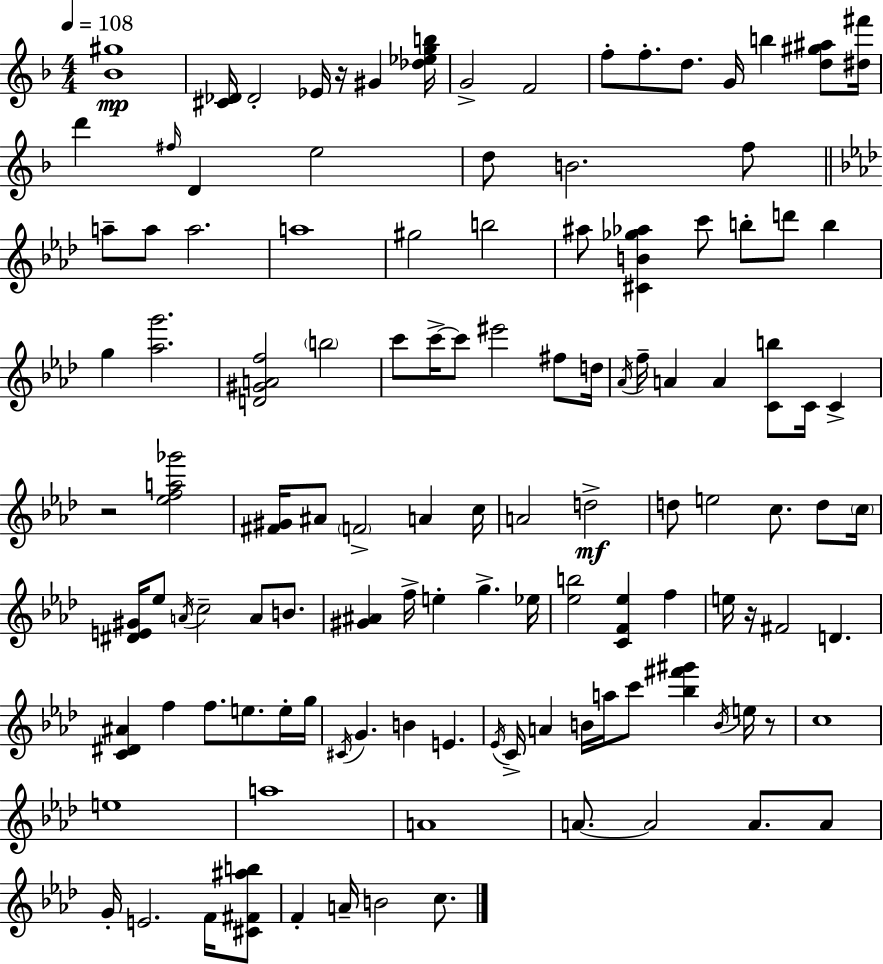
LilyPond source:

{
  \clef treble
  \numericTimeSignature
  \time 4/4
  \key f \major
  \tempo 4 = 108
  <bes' gis''>1\mp | <cis' des'>16 des'2-. ees'16 r16 gis'4 <des'' ees'' g'' b''>16 | g'2-> f'2 | f''8-. f''8.-. d''8. g'16 b''4 <d'' gis'' ais''>8 <dis'' fis'''>16 | \break d'''4 \grace { fis''16 } d'4 e''2 | d''8 b'2. f''8 | \bar "||" \break \key f \minor a''8-- a''8 a''2. | a''1 | gis''2 b''2 | ais''8 <cis' b' ges'' aes''>4 c'''8 b''8-. d'''8 b''4 | \break g''4 <aes'' g'''>2. | <d' gis' a' f''>2 \parenthesize b''2 | c'''8 c'''16->~ c'''8 eis'''2 fis''8 d''16 | \acciaccatura { aes'16 } f''16-- a'4 a'4 <c' b''>8 c'16 c'4-> | \break r2 <ees'' f'' a'' ges'''>2 | <fis' gis'>16 ais'8 \parenthesize f'2-> a'4 c''16 | a'2 d''2->\mf | d''8 e''2 c''8. d''8 \parenthesize c''16 | \break <dis' e' gis'>16 ees''8 \acciaccatura { a'16 } c''2-- a'8 b'8. | <gis' ais'>4 f''16-> e''4-. g''4.-> ees''16 | <ees'' b''>2 <c' f' ees''>4 f''4 | e''16 r16 fis'2 d'4. | \break <c' dis' ais'>4 f''4 f''8. e''8. e''16-. g''16 | \acciaccatura { cis'16 } g'4. b'4 e'4. | \acciaccatura { ees'16 } c'16-> a'4 b'16 a''16 c'''8 <bes'' fis''' gis'''>4 \acciaccatura { b'16 } e''16 r8 | c''1 | \break e''1 | a''1 | a'1 | a'8.~ a'2 a'8. a'8 | \break g'16-. e'2. f'16 <cis' fis' ais'' b''>8 | f'4-. a'16-- b'2 c''8. | \bar "|."
}